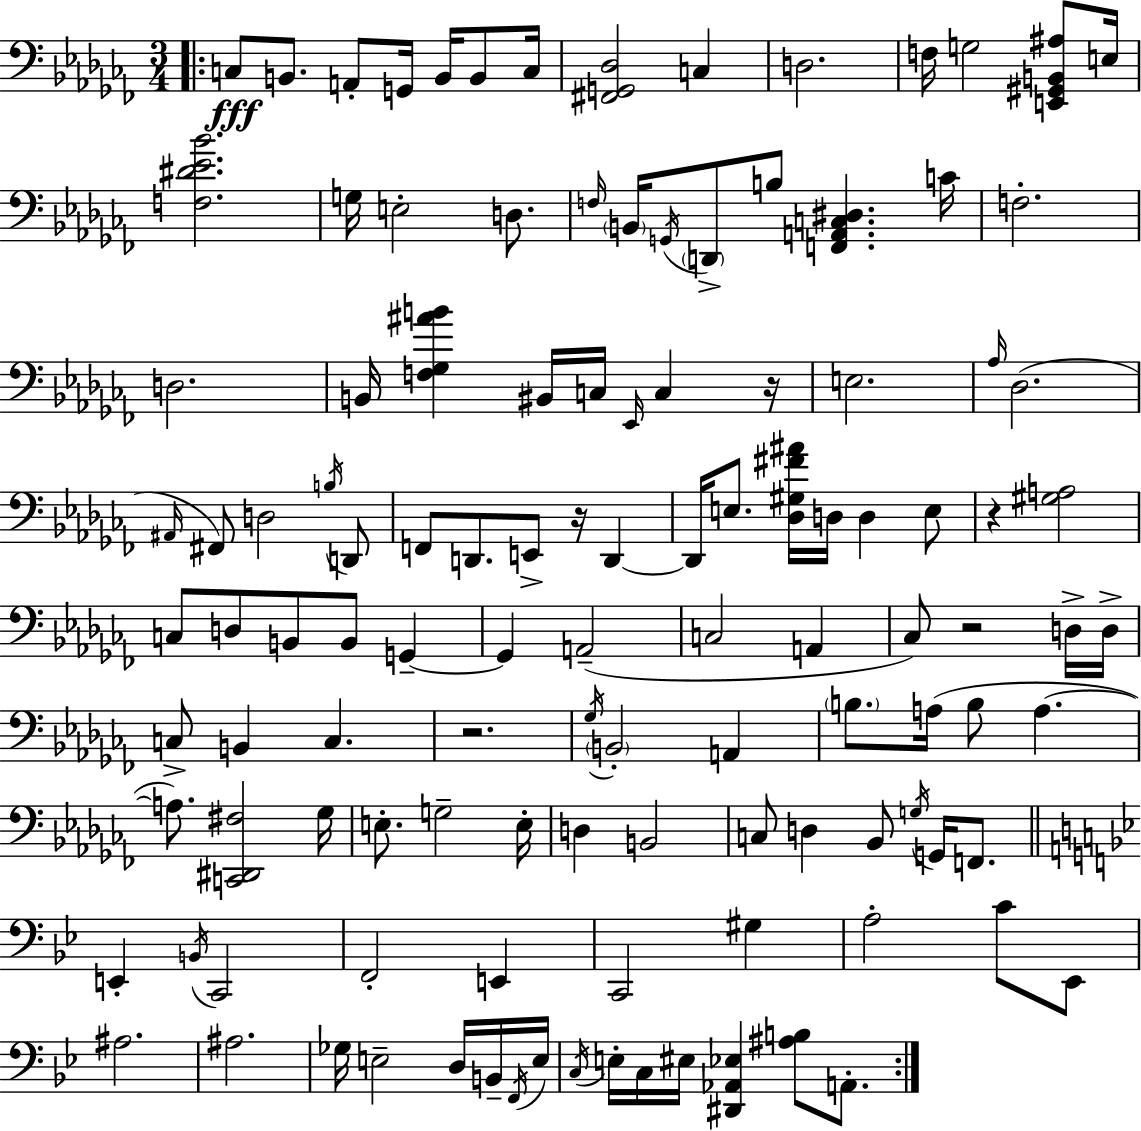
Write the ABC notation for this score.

X:1
T:
M:3/4
L:1/8
K:Abm clef=bass
|: !fff!=C, =B,,3/2 .=A,, =G,,/2 =B,,/2 =B,, =C,/2 | [^F,,=G,,D,]4 =C,2 | =D,6 | =F,/2 =G,4 [=E,,^G,,=B,,^A,] =E,/2 |
[=F,^DEB]6 | =G,/2 .=E,4 =D,3/2 | {=F,/2} =B,,/2 {/=G,,/2} !accent!=D,, =B, [=F,,=A,,=C,^D,]3 =C/2 | .=F,6 |
=D,6 | =B,,/2 [=F,G,^A=B]2 ^B,,/2 =C,/2 {E,,/2} =C,2 z/2 | =E,6 | {A,/2} (D,6 |
{^A,,/2} ^F,,) =D,4 {/=B,/2} =D,, | =F,, =D,,3/2 !accent!=E,, z/2 =D,,2- | =D,,/2 =E,3/2 [_D,^G,^F^A]/2 =D,/2 =D,2 =E, | z2 [^G,=A,]4 |
=C, =D, =B,, =B,, !tenuto!=G,,2- | =G,,2 (!tenuto!=A,,4 | =C,4 =A,,2 | C,) z4 !accent!=D,/2 !accent!=D,/2 |
!accent!=C, =B,,2 =C,3 | z6 | {/G,/2} .=B,,4 =A,,2 | =B,3/2 (=A,/2 =B, =A,3- |
=A,3/2) [=C,,^D,,^F,]4 G,/2 | .=E,3/2 !tenuto!=G,4 .=E,/2 | =D,2 =B,,4 | =C, =D,2 B,, {/=G,/2} =G,,/2 =F,,3/2 ||
K:Gm clef=bass
.=E,,2 {/=B,,/2} C,,4 | .F,,4 =E,,2 | C,,4 ^G,2 | .A,4 C E,, |
^A,6 | ^A,6 | _G,/2 !tenuto!=E,4 D,/2 !tenuto!=B,,/2 {/F,,/2} =E,/2 | {/C,/2} .=E,/2 C,/2 ^E,/2 [^D,,_A,,_E,]2 [^A,=B,] .=A,,3/2 :|